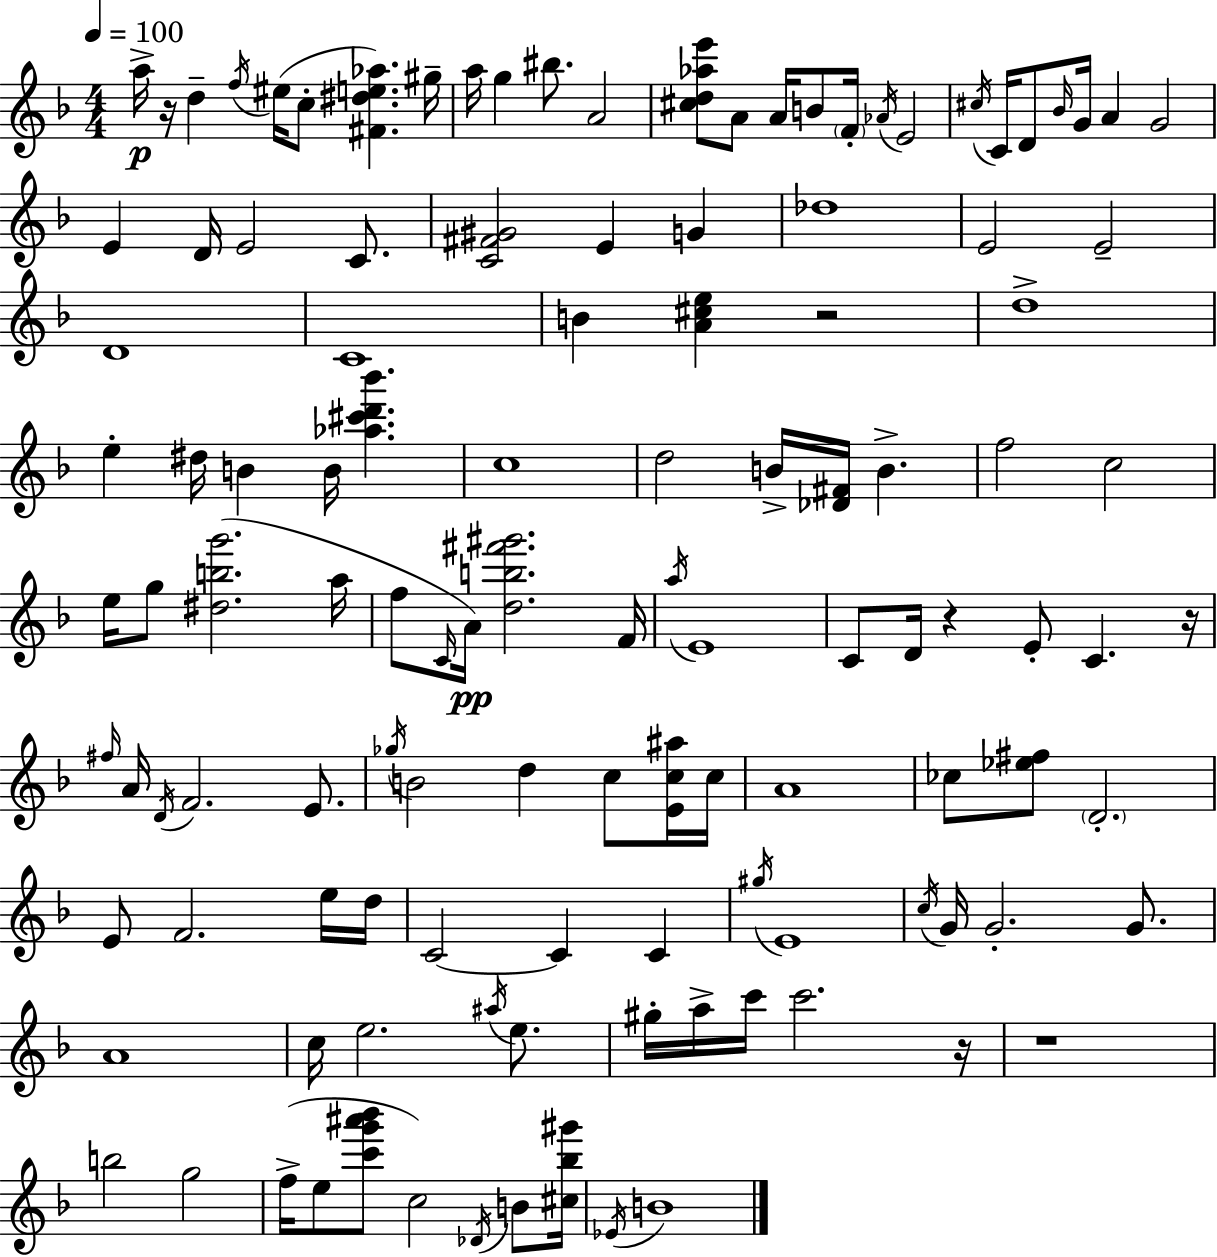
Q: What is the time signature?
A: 4/4